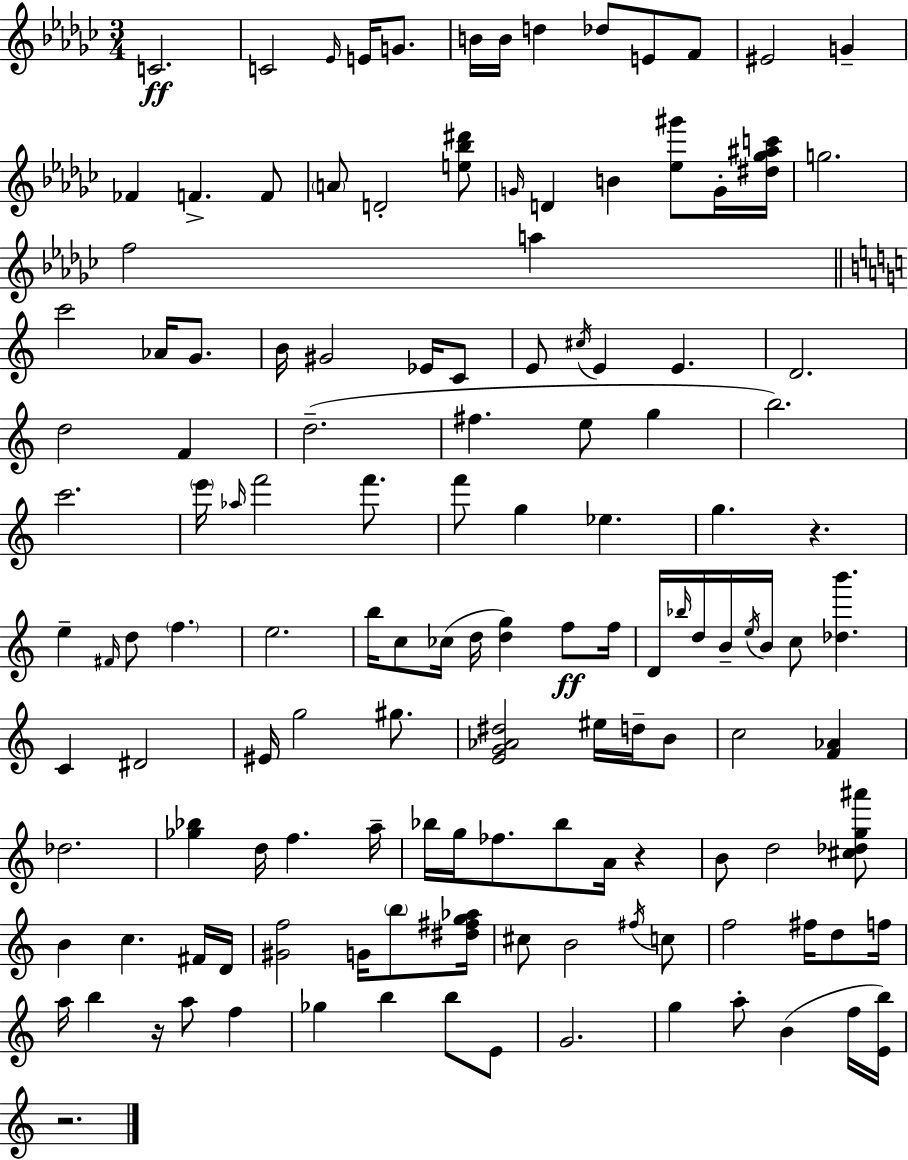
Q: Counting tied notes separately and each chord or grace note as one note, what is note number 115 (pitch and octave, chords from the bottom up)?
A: D5